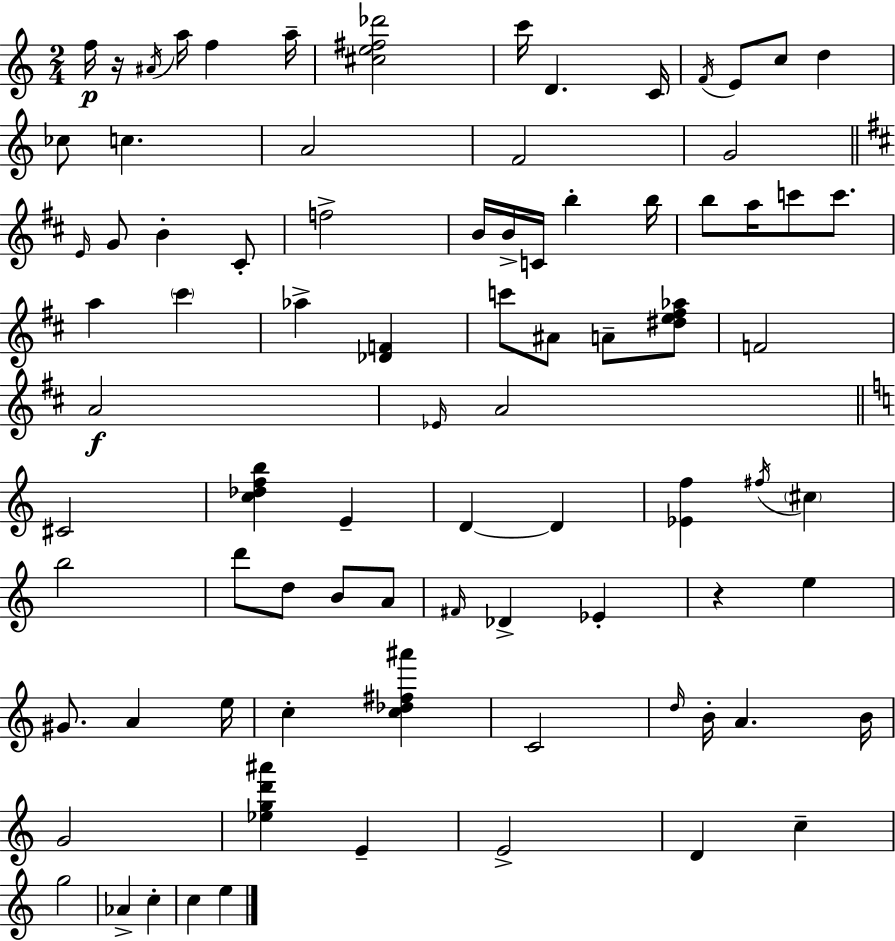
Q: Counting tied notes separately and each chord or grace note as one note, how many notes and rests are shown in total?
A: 84